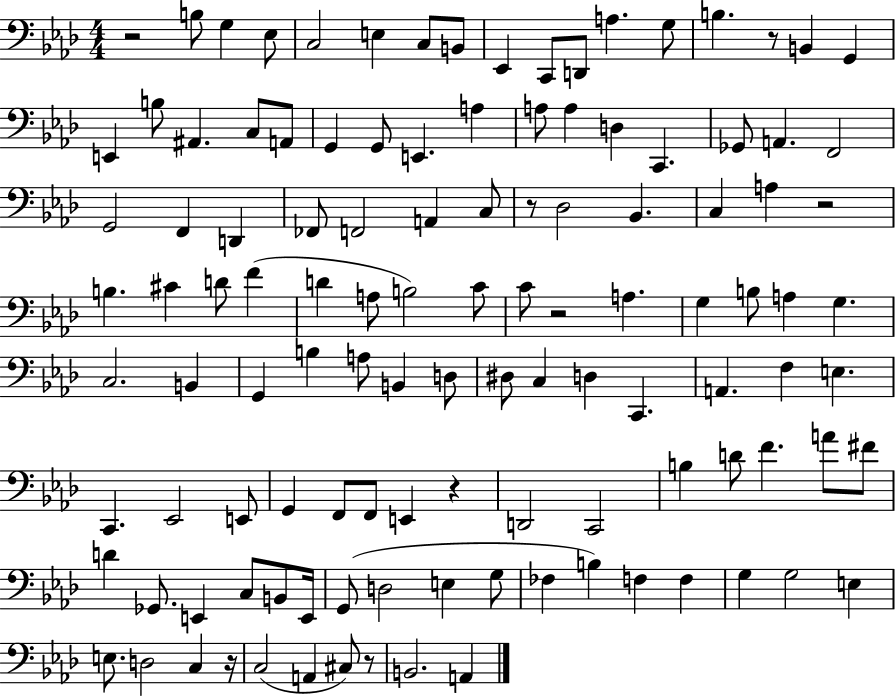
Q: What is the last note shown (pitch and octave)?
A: A2